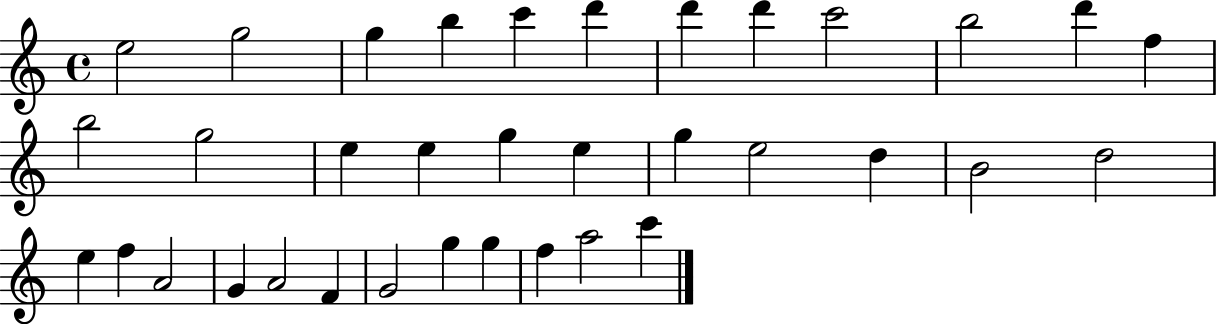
{
  \clef treble
  \time 4/4
  \defaultTimeSignature
  \key c \major
  e''2 g''2 | g''4 b''4 c'''4 d'''4 | d'''4 d'''4 c'''2 | b''2 d'''4 f''4 | \break b''2 g''2 | e''4 e''4 g''4 e''4 | g''4 e''2 d''4 | b'2 d''2 | \break e''4 f''4 a'2 | g'4 a'2 f'4 | g'2 g''4 g''4 | f''4 a''2 c'''4 | \break \bar "|."
}